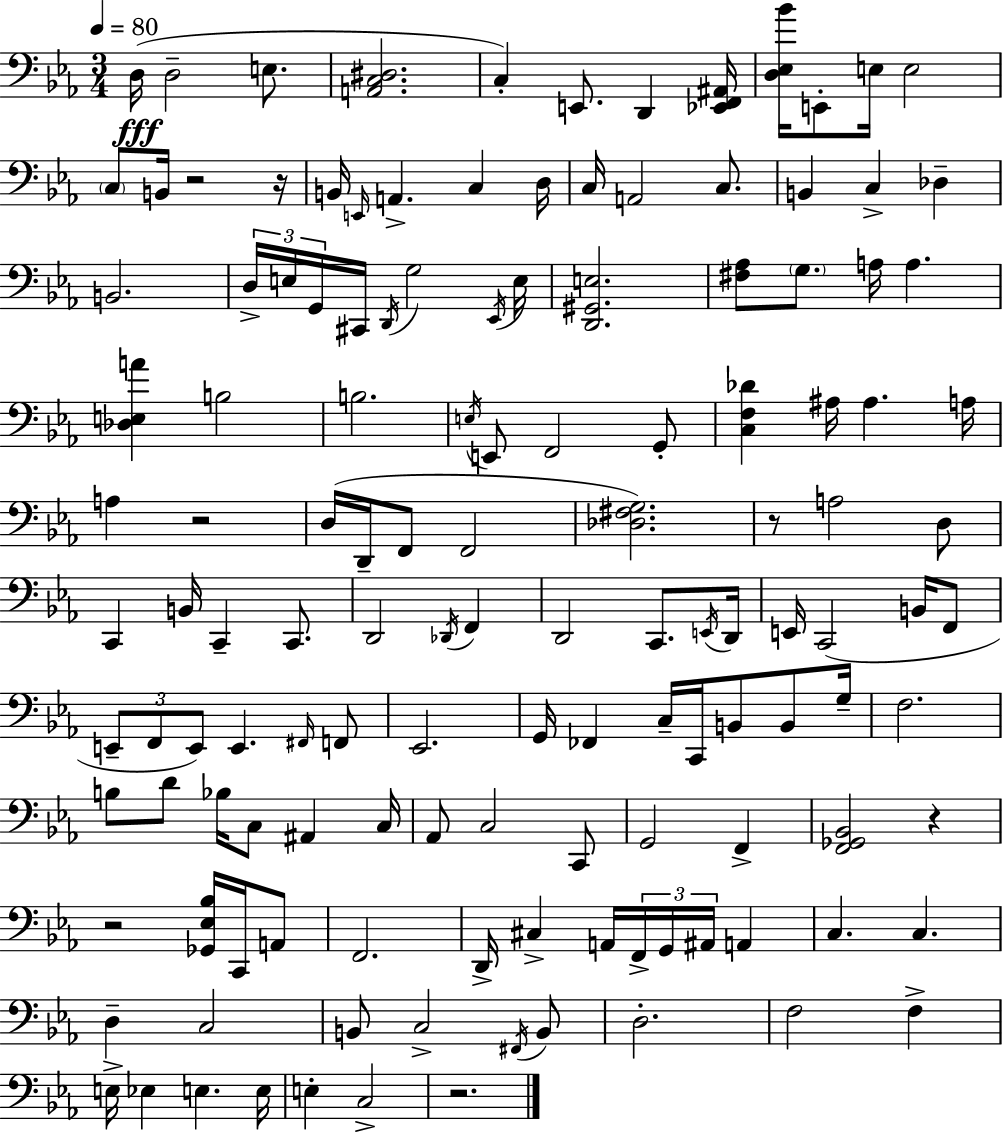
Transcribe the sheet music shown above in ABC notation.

X:1
T:
M:3/4
L:1/8
Q:1/4=80
K:Cm clef=bass
(!fff!D,/2 !tenuto!D,4 =E,3/2 | [=A,,C,^D,]6 | .C,2) =E,,3/2 D,,2 [_E,,F,,^A,,]/2 | [D,E,B]/2 .=E,, =E,/2 =E,4 |
C, =B,,/2 z4 z/2 | =B,,/2 {=E,,/2} !accent!=A,,3 C,2 D,/2 | C,/2 =A,,4 C,3/2 | =B,,2 !accent!C,2 !tenuto!_D,2 |
=B,,6 | (3!accent!D,/2 =E,/2 G,,/2 ^C,,/2 {/D,,/2} G,4 {/_E,,/2} =E,/2 | [D,,^G,,=E,]6 | [^F,A,] G,3/2 =A,/2 =A,3 |
[_D,=E,=A]2 =B,4 | =B,6 | {/=E,/2} =E,, F,,4 .G,, | [C,F,_D]2 ^A,/2 ^A,3 =A,/2 |
=A,2 z4 | (D,/2 !tenuto!D,,/2 F,, F,,4 | [_D,^F,G,]6) | z =A,4 D, |
C,,2 =B,,/2 !tenuto!C,,2 C,,3/2 | D,,4 {/_D,,/2} F,,2 | D,,4 C,,3/2 {/=E,,/2} D,,/2 | =E,,/2 (C,,4 =B,,/2 F,, |
(3!tenuto!=E,, F,, =E,,) =E,,3 {^F,,/2} =F,, | E,,6 | G,,/2 _F,,2 !tenuto!C,/2 C,,/2 =B,, =B,, !tenuto!G,/2 | F,6 |
=B, D _B,/2 C, ^A,,2 C,/2 | A,, C,4 C,, | G,,4 !accent!F,,2 | [F,,_G,,B,,]4 z2 |
z4 [_G,,E,B,]/2 C,,/2 =A,, | F,,6 | !accent!D,,/2 !accent!^C,2 =A,,/2 (3!accent!F,,/2 G,,/2 ^A,,/2 =A,,2 | C,3 C,3 |
!tenuto!D,2 C,4 | =B,, !accent!C,4 {/^F,,/2} =B,, | .D,6 | F,4 !accent!F,2 |
!accent!=E,/2 _E,2 =E,3 =E,/2 | .=E,2 !accent!C,4 | z6 |]